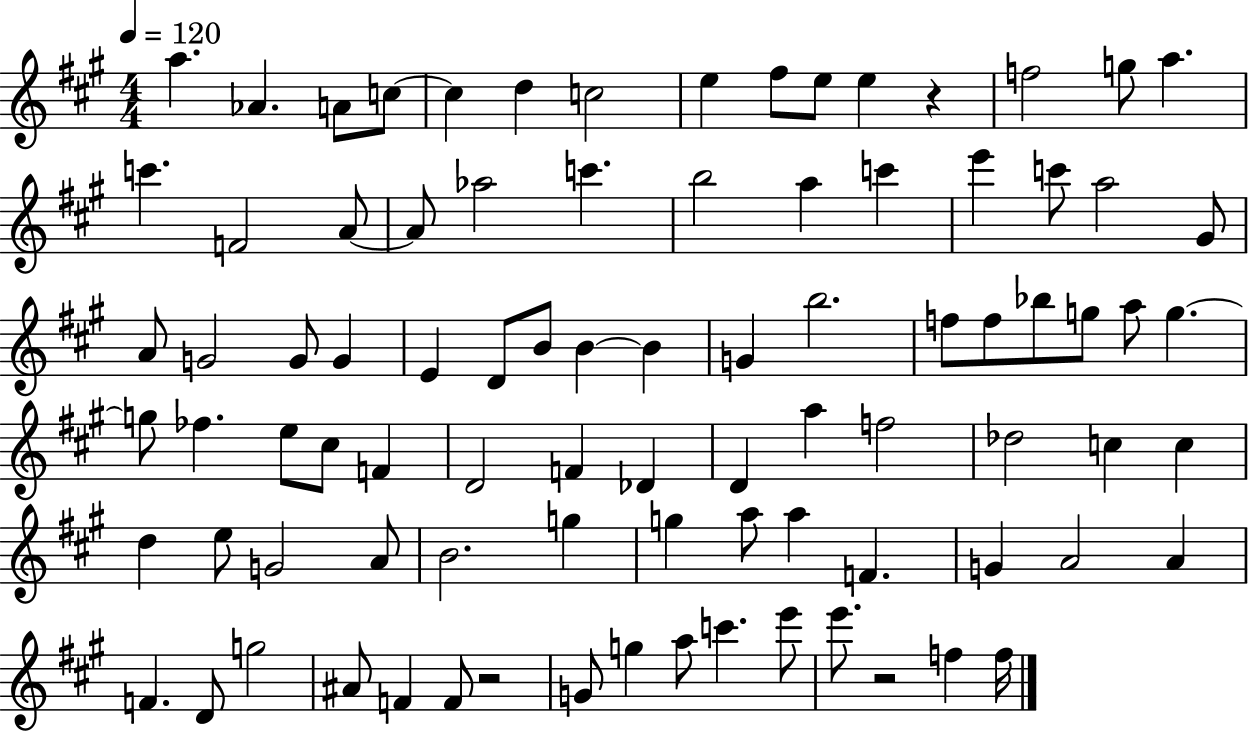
X:1
T:
M:4/4
L:1/8
Q:1/4=120
K:A
a3 _A3 =A =c- | =c2 d2 =c4 | e2 f e e2 z2 | =f4 =g a3 |
=c'3 =F4 A- | A _a4 =c'3 | b4 a2 =c'2 | e'2 =c' a4 G |
A =G4 =G =G2 | E2 D B B2- B2 | =G2 b6 | =f =f _b =g a =g3- |
=g _f3 e c =F2 | D4 =F2 _D2 | D2 a2 =f4 | _d4 =c2 =c2 |
d2 e =G4 A | B6 =g2 | =g2 a a2 =F3 | =G2 A4 A2 |
=F3 D =g4 | ^A =F2 =F z4 | =G =g2 a =c'3 e' | e'3/2 z4 =f2 =f/2 |]